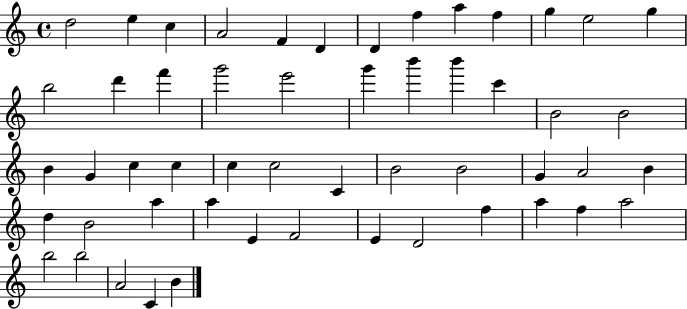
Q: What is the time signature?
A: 4/4